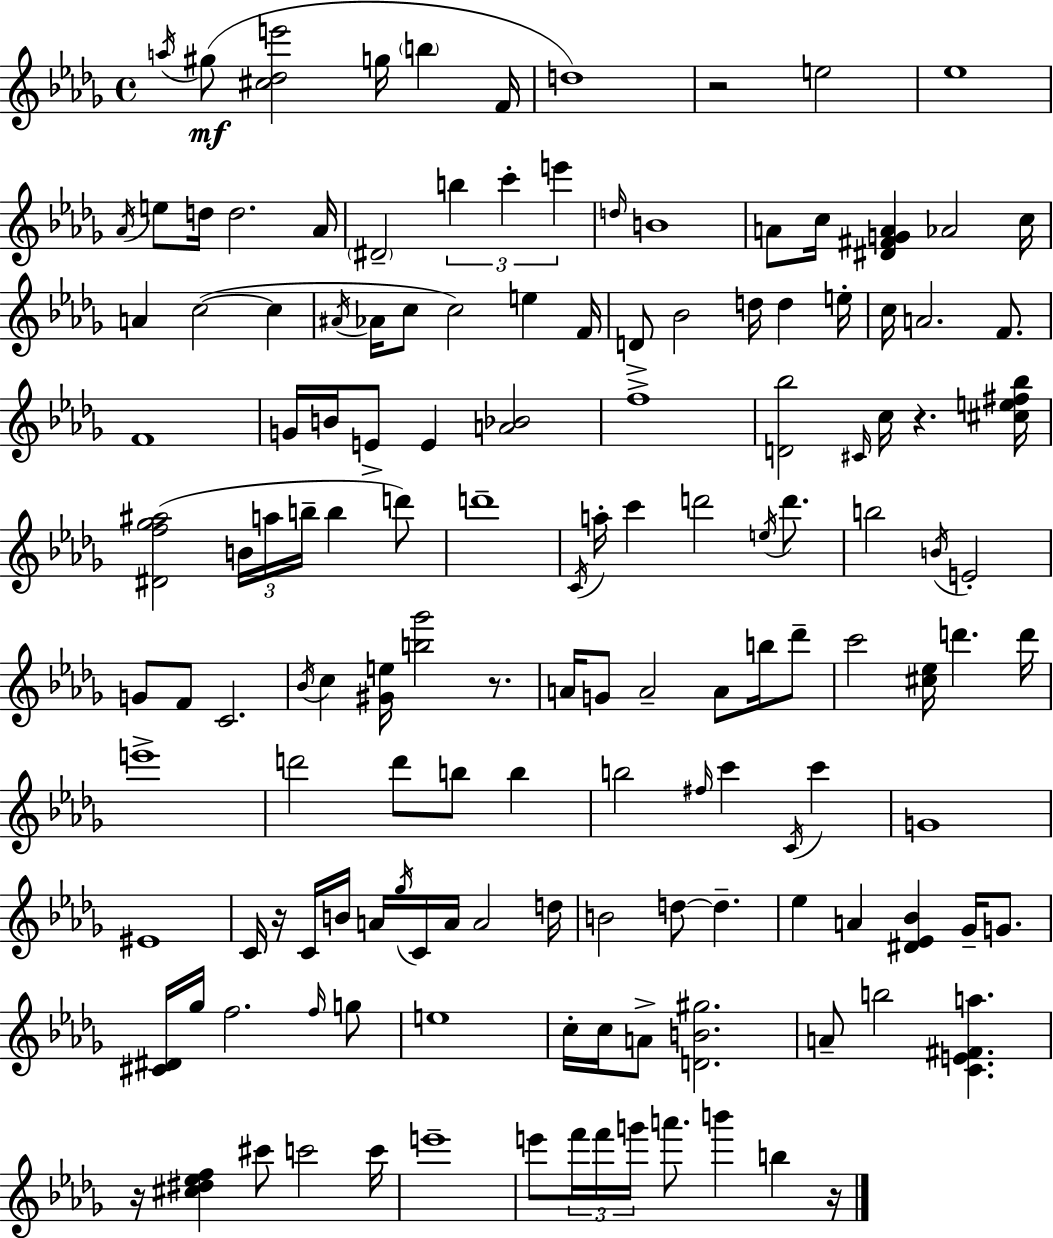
{A5/s} G#5/e [C#5,Db5,E6]/h G5/s B5/q F4/s D5/w R/h E5/h Eb5/w {Ab4/s} E5/e D5/s D5/h. Ab4/s D#4/h 3(B5/q C6/q E6/q) {D5/s} B4/w A4/e C5/s [D#4,F#4,G4,A4]/q Ab4/h C5/s A4/q C5/h C5/q {A#4/s} Ab4/s C5/e C5/h E5/q F4/s D4/e Bb4/h D5/s D5/q E5/s C5/s A4/h. F4/e. F4/w G4/s B4/s E4/e E4/q [A4,Bb4]/h F5/w [D4,Bb5]/h {C#4/s} C5/s R/q. [C#5,E5,F#5,Bb5]/s [D#4,F5,Gb5,A#5]/h 3(B4/s A5/s B5/s) B5/q D6/e D6/w {C4/s} A5/s C6/q D6/h {E5/s} D6/e. B5/h {B4/s} E4/h G4/e F4/e C4/h. {Bb4/s} C5/q [G#4,E5]/s [B5,Gb6]/h R/e. A4/s G4/e A4/h A4/e B5/s Db6/e C6/h [C#5,Eb5]/s D6/q. D6/s E6/w D6/h D6/e B5/e B5/q B5/h {F#5/s} C6/q {C4/s} C6/q G4/w E#4/w C4/s R/s C4/s B4/s A4/s {Gb5/s} C4/s A4/s A4/h D5/s B4/h D5/e D5/q. Eb5/q A4/q [D#4,Eb4,Bb4]/q Gb4/s G4/e. [C#4,D#4]/s Gb5/s F5/h. {F5/s} G5/e E5/w C5/s C5/s A4/e [D4,B4,G#5]/h. A4/e B5/h [C4,E4,F#4,A5]/q. R/s [C#5,D#5,Eb5,F5]/q C#6/e C6/h C6/s E6/w E6/e 3(F6/s F6/s G6/s) A6/e. B6/q B5/q R/s